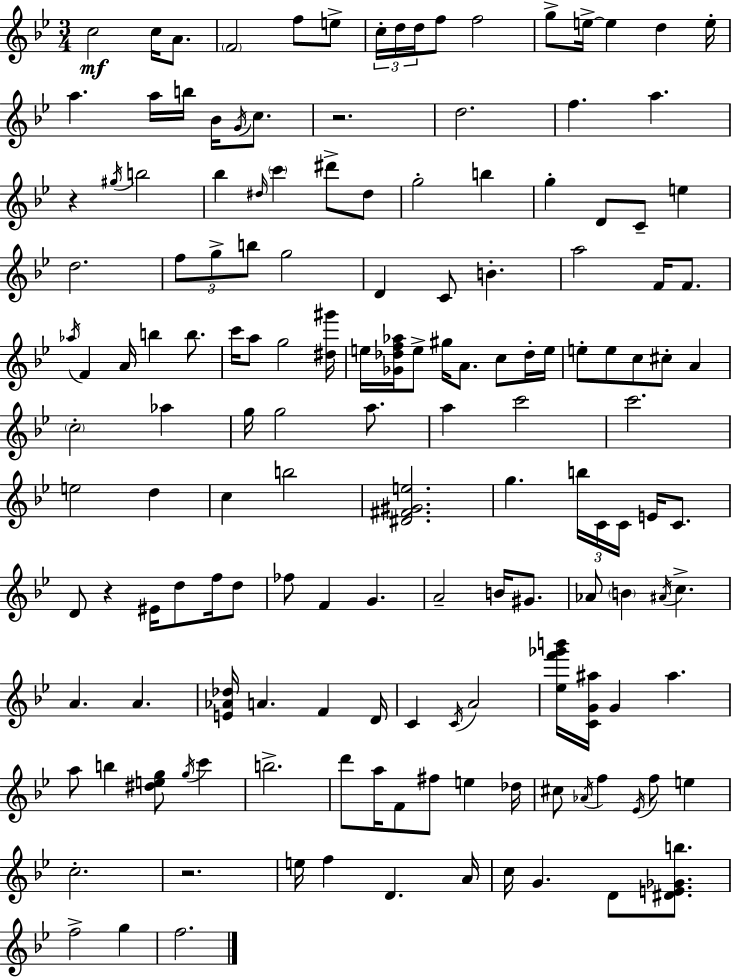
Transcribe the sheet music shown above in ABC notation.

X:1
T:
M:3/4
L:1/8
K:Gm
!mf!c4 c/2 A3/2 | F4 f !accent!=e | (3.c/2 d/2 d/2 f f4 | !accent!g !accent!=e/2- =e2 d2 .=e/2 |
a3 a/2 =b/2 _B/2 {/G/2} c3/2 | z6 | d6 | f3 a3 |
z2 {/^g/2} =b4 | b2 {^d/2} c'2 !accent!^d' ^d | .g4 =b2 | .g2 D !tenuto!C =e2 |
d6 | (3f !accent!g =b g4 | D2 C .=B3 | a4 F/2 F3/2 |
{/_a/2} F2 =A/2 =b2 =b3/2 | c'/2 a g4 [^d^g']/2 | =e/2 [_G_df_a]/2 !accent!=e ^g/2 =A3/2 c ._d/2 =e/2 | .=e =e c .^c A2 |
.c4 _a2 | g/2 g4 a3/2 | a2 c'4 | c'6 |
=e4 d2 | c2 =b4 | [^D^F^G=e]6 | g3 (3=b/2 C/2 C/2 =E/2 C3/2 |
D z2 ^E/2 d f/2 d | _f =F2 G3 | !tenuto!A4 =B/2 ^G3/2 | _A =B2 {/^A/2} !accent!c3 |
A3 A3 | [=E_A_d]/2 =A3 F2 =D/2 | C2 {/C/2} A4 | [ef'_g'=b']/2 [C=G^a]/2 =G2 ^a3 |
a =b2 [^d=eg] {/g/2} c'2 | !accent!=b6 | d' a/2 F ^f =e2 _d/2 | ^c {/_A/2} f2 {/E/2} f =e2 |
.c6 | z6 | =e/2 f2 D3 A/2 | c/2 G3 D [^D=E_G=b]3/2 |
!accent!f4 g2 | f6 |]